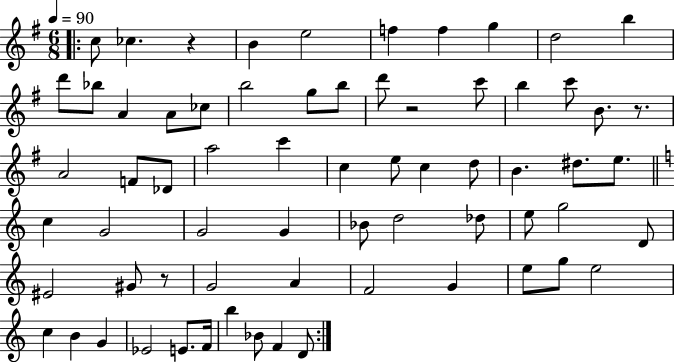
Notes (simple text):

C5/e Cb5/q. R/q B4/q E5/h F5/q F5/q G5/q D5/h B5/q D6/e Bb5/e A4/q A4/e Cb5/e B5/h G5/e B5/e D6/e R/h C6/e B5/q C6/e B4/e. R/e. A4/h F4/e Db4/e A5/h C6/q C5/q E5/e C5/q D5/e B4/q. D#5/e. E5/e. C5/q G4/h G4/h G4/q Bb4/e D5/h Db5/e E5/e G5/h D4/e E#4/h G#4/e R/e G4/h A4/q F4/h G4/q E5/e G5/e E5/h C5/q B4/q G4/q Eb4/h E4/e. F4/s B5/q Bb4/e F4/q D4/e